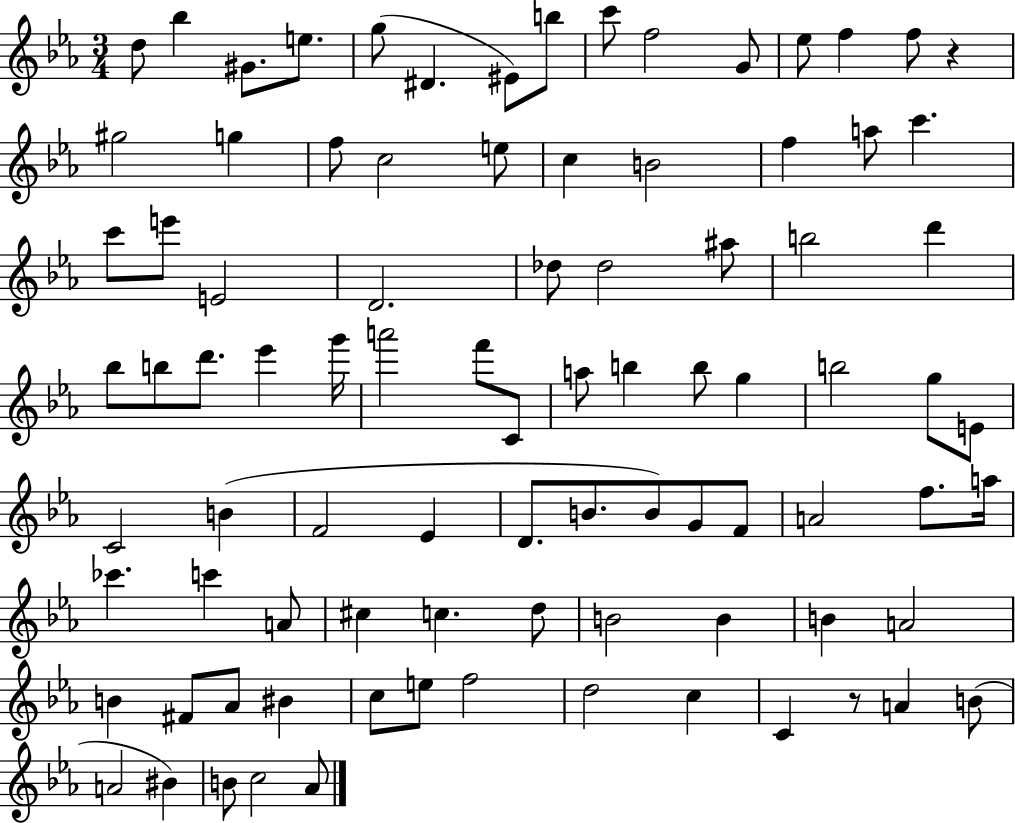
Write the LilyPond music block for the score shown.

{
  \clef treble
  \numericTimeSignature
  \time 3/4
  \key ees \major
  d''8 bes''4 gis'8. e''8. | g''8( dis'4. eis'8) b''8 | c'''8 f''2 g'8 | ees''8 f''4 f''8 r4 | \break gis''2 g''4 | f''8 c''2 e''8 | c''4 b'2 | f''4 a''8 c'''4. | \break c'''8 e'''8 e'2 | d'2. | des''8 des''2 ais''8 | b''2 d'''4 | \break bes''8 b''8 d'''8. ees'''4 g'''16 | a'''2 f'''8 c'8 | a''8 b''4 b''8 g''4 | b''2 g''8 e'8 | \break c'2 b'4( | f'2 ees'4 | d'8. b'8. b'8) g'8 f'8 | a'2 f''8. a''16 | \break ces'''4. c'''4 a'8 | cis''4 c''4. d''8 | b'2 b'4 | b'4 a'2 | \break b'4 fis'8 aes'8 bis'4 | c''8 e''8 f''2 | d''2 c''4 | c'4 r8 a'4 b'8( | \break a'2 bis'4) | b'8 c''2 aes'8 | \bar "|."
}